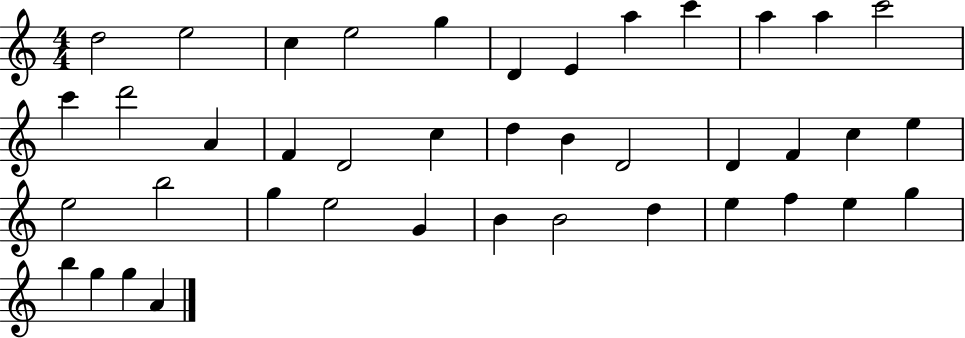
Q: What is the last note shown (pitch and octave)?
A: A4